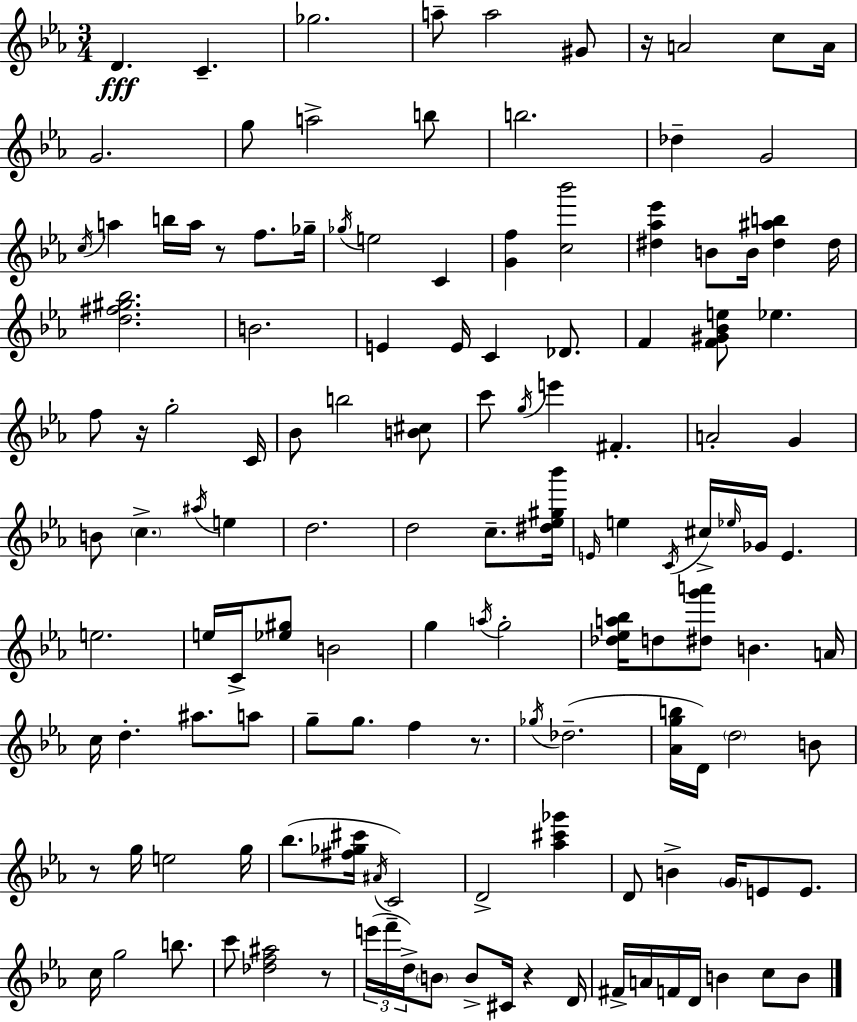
{
  \clef treble
  \numericTimeSignature
  \time 3/4
  \key c \minor
  d'4.\fff c'4.-- | ges''2. | a''8-- a''2 gis'8 | r16 a'2 c''8 a'16 | \break g'2. | g''8 a''2-> b''8 | b''2. | des''4-- g'2 | \break \acciaccatura { c''16 } a''4 b''16 a''16 r8 f''8. ges''16-- | \acciaccatura { ges''16 } e''2 c'4 | <g' f''>4 <c'' bes'''>2 | <dis'' aes'' ees'''>4 b'8 b'16 <dis'' ais'' b''>4 dis''16 | \break <d'' fis'' gis'' bes''>2. | b'2. | e'4 e'16 c'4 des'8. | f'4 <f' gis' bes' e''>8 ees''4. | \break f''8 r16 g''2-. c'16 | bes'8 b''2 <b' cis''>8 | c'''8 \acciaccatura { g''16 } e'''4 fis'4.-. | a'2-. g'4 | \break b'8 \parenthesize c''4.-> \acciaccatura { ais''16 } e''4 | d''2. | d''2 c''8.-- <dis'' ees'' gis'' bes'''>16 | \grace { e'16 } e''4 \acciaccatura { c'16 } cis''16-> \grace { ees''16 } ges'16 e'4. | \break e''2. | e''16 c'16-> <ees'' gis''>8 b'2 | g''4 \acciaccatura { a''16 } g''2-. | <des'' ees'' a'' bes''>16 d''8 <dis'' g''' a'''>8 b'4. a'16 | \break c''16 d''4.-. ais''8. a''8 | g''8-- g''8. f''4 r8. | \acciaccatura { ges''16 }( des''2.-- | <aes' g'' b''>16 d'16) \parenthesize d''2 b'8 | \break r8 g''16 e''2 g''16 | bes''8.( <fis'' ges'' cis'''>16 \acciaccatura { ais'16 } c'2) | d'2-> <aes'' cis''' ges'''>4 | d'8 b'4-> \parenthesize g'16 e'8 e'8. | \break c''16 g''2 b''8. | c'''8 <des'' f'' ais''>2 r8 | \tuplet 3/2 { e'''16( f'''16-- d''16->) } \parenthesize b'8 b'8-> cis'16 r4 d'16 | fis'16-> a'16 f'16 d'16 b'4 c''8 b'8 | \break \bar "|."
}